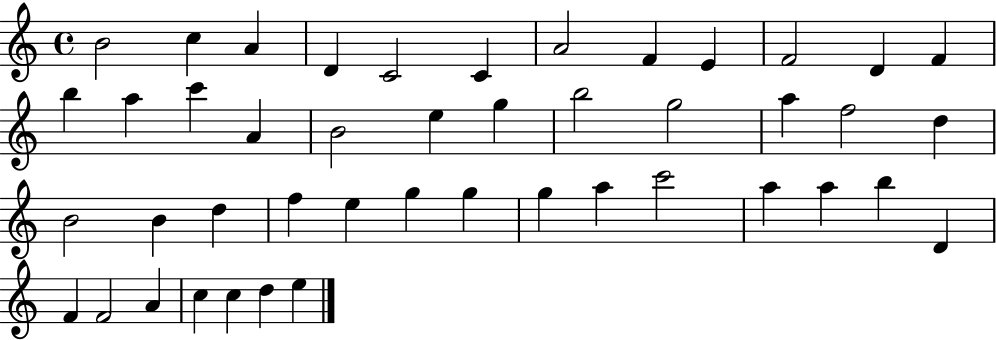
B4/h C5/q A4/q D4/q C4/h C4/q A4/h F4/q E4/q F4/h D4/q F4/q B5/q A5/q C6/q A4/q B4/h E5/q G5/q B5/h G5/h A5/q F5/h D5/q B4/h B4/q D5/q F5/q E5/q G5/q G5/q G5/q A5/q C6/h A5/q A5/q B5/q D4/q F4/q F4/h A4/q C5/q C5/q D5/q E5/q